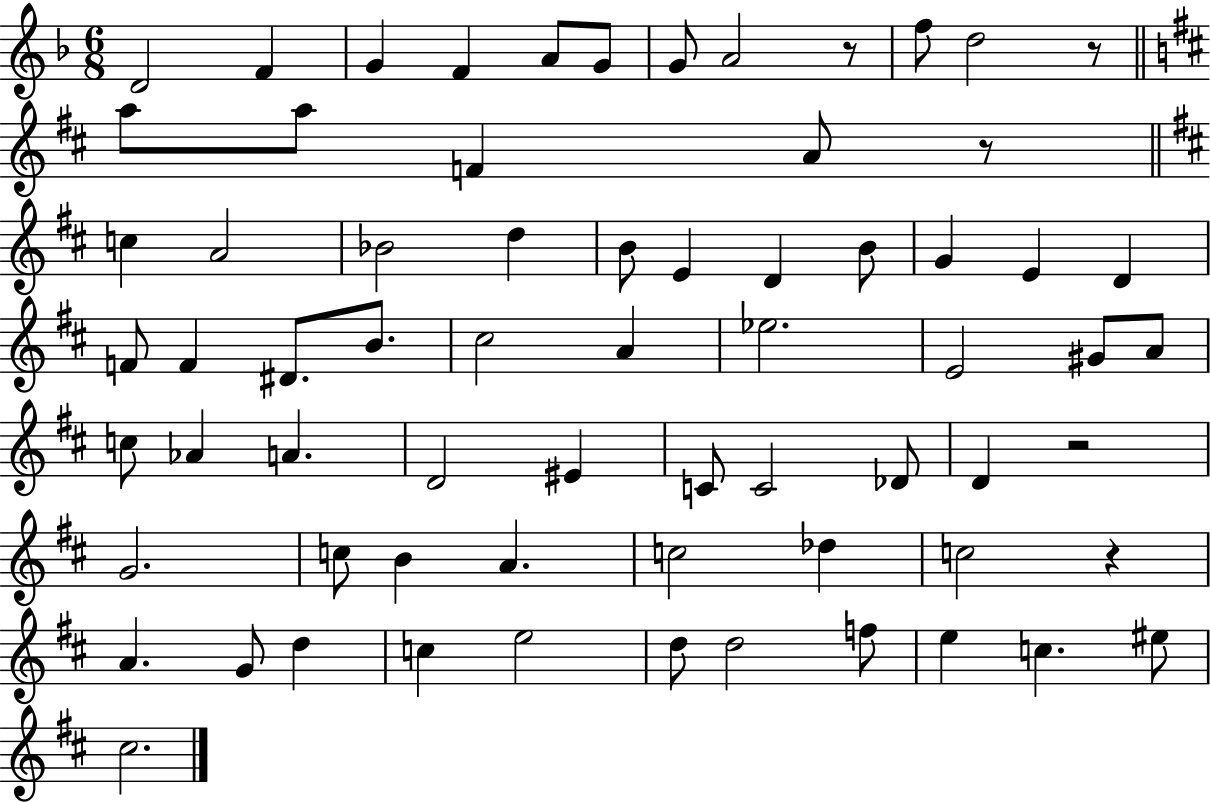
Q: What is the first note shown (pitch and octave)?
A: D4